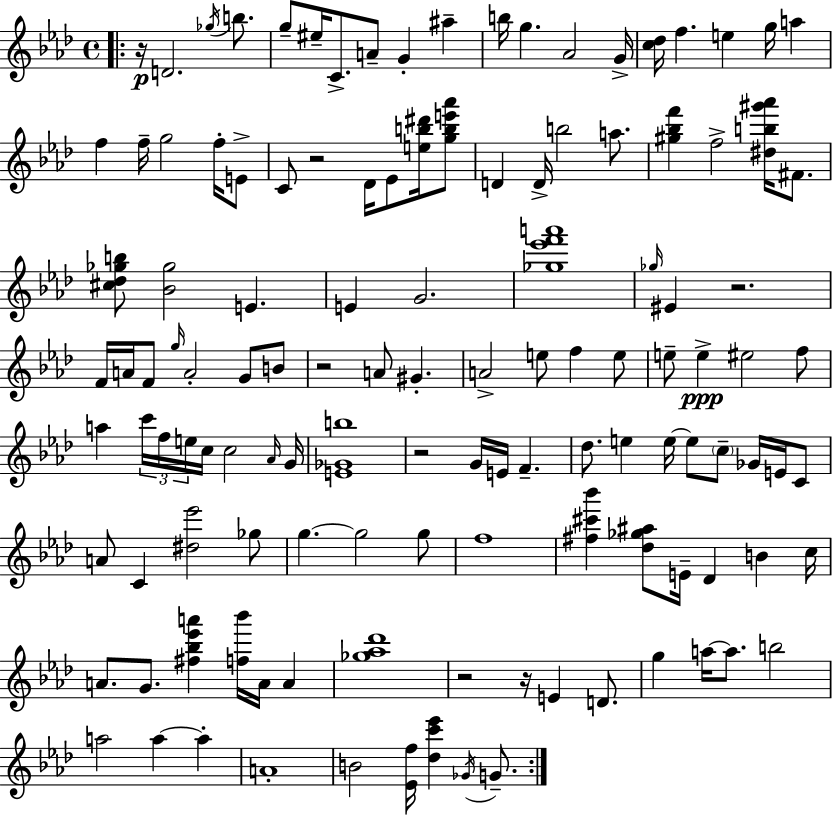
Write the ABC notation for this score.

X:1
T:
M:C
L:1/8
K:Fm
|: !p!z/2 =D6 {/_g/2} =b3/2 | !tenuto!g !tenuto!^e/2 !accent!C3/2 !tenuto!=A .G2 !tenuto!^a2 | =b/2 g3 A4 !accent!G/2 | [cd]/2 f3 =e2 g/2 =a2 |
f2 !tenuto!f/2 g4 .f/2 !accent!=E | C z4 D/2 E [=e=b^d']/2 [g=b=e'a'] | =D2 !accent!=D/2 =b4 =a3/2 | [^gbf']2 !accent!f4 [^d=b^g'a']/2 ^F3/2 |
[^cd_g=b] [_B_g]4 =E3 | =E2 G6 | [_ge'f'=a']8 | {_g/2} ^E2 z6 |
F/2 =A/2 F {g/2} .=A4 G =B | z4 =A .^G3 | !accent!=A4 =e f2 =e | !tenuto!=e !ppp!!accent!=e2 ^e4 f |
=a2 (3c'/2 f/2 =e/2 c/2 c4 {_A/2} G/2 | [=E_G=b]8 | z4 G/2 =E/2 !tenuto!F3 | d3/2 =e2 =e/2- =e !tenuto!c _G/2 =E/2 C |
=A C2 [^de']4 _g | g3- g4 g | f8 | [^f^c'b']2 [d_g^a] !tenuto!=E/2 D2 =B2 =c/2 |
=A3/2 G3/2 [^fbe'=a']2 [=fb']/2 =A/2 =A2 | [_gad']8 | z4 z/2 =E2 =D3/2 | g2 =a/2- =a3/2 =b4 |
=a4 =a2- .=a2 | .=A8 | =B4 [Ef]/2 [dc'e']2 {/_G/2} !tenuto!=G3/2 :|